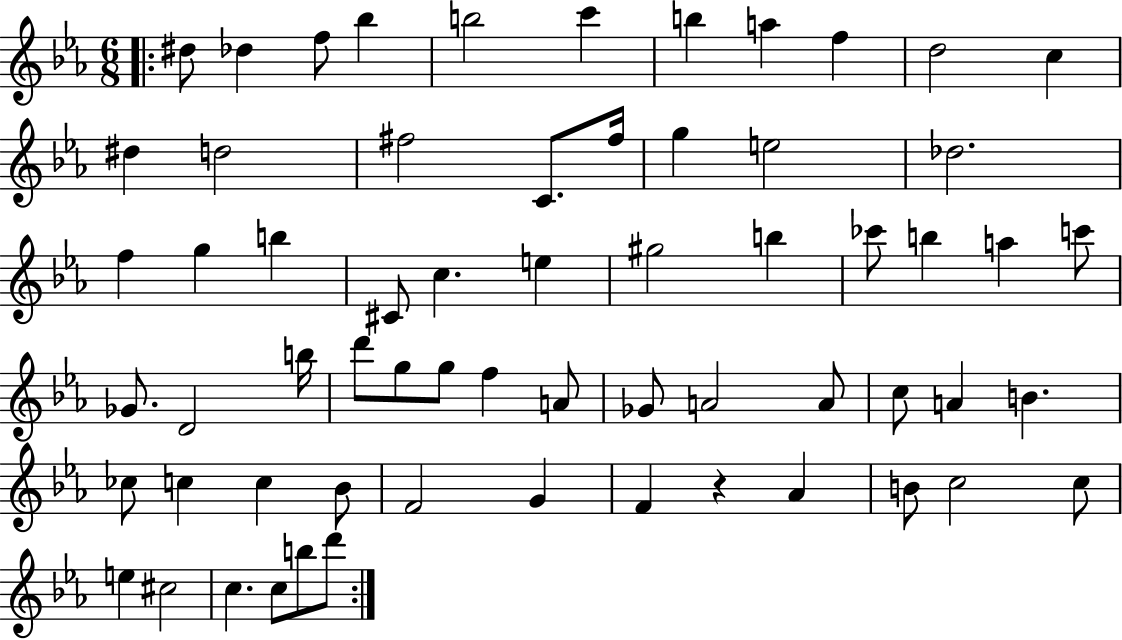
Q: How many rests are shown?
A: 1